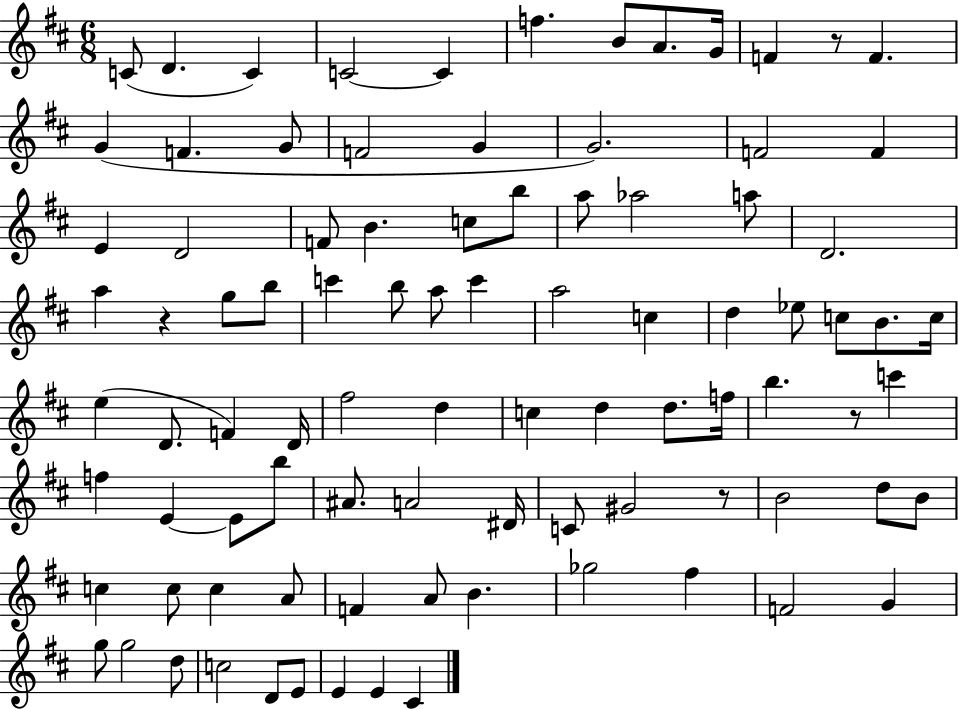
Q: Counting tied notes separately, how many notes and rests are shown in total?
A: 91